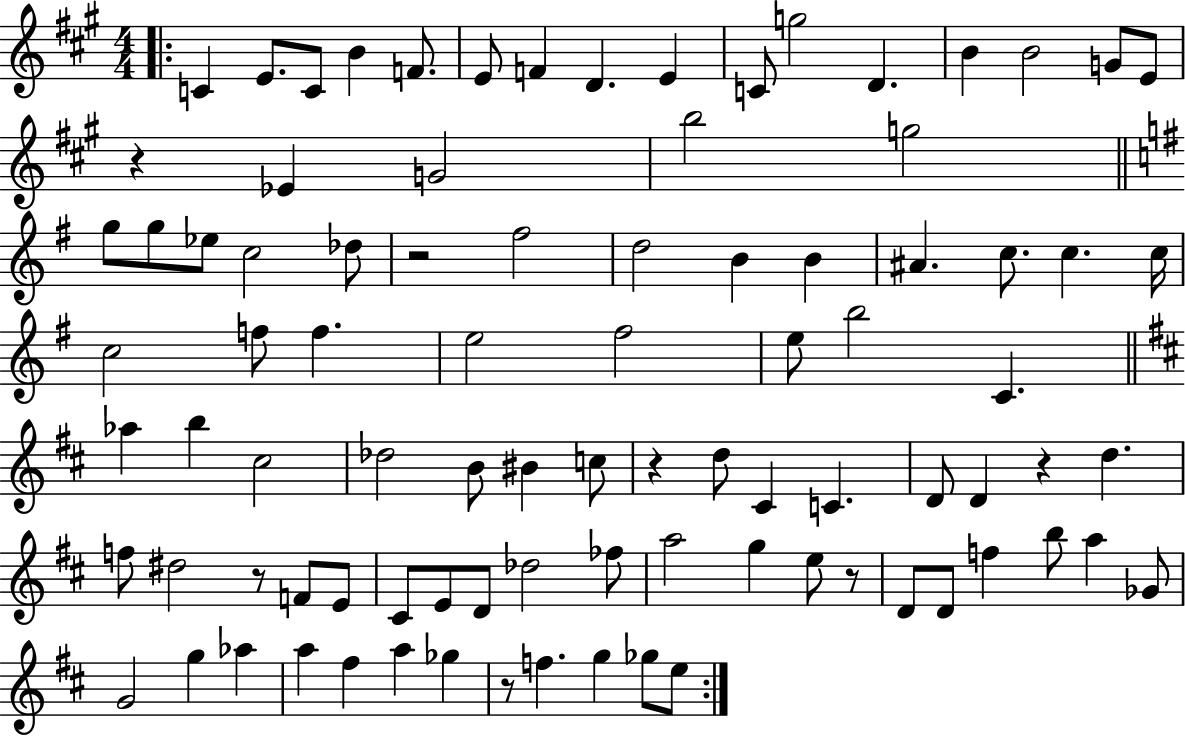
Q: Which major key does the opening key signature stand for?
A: A major